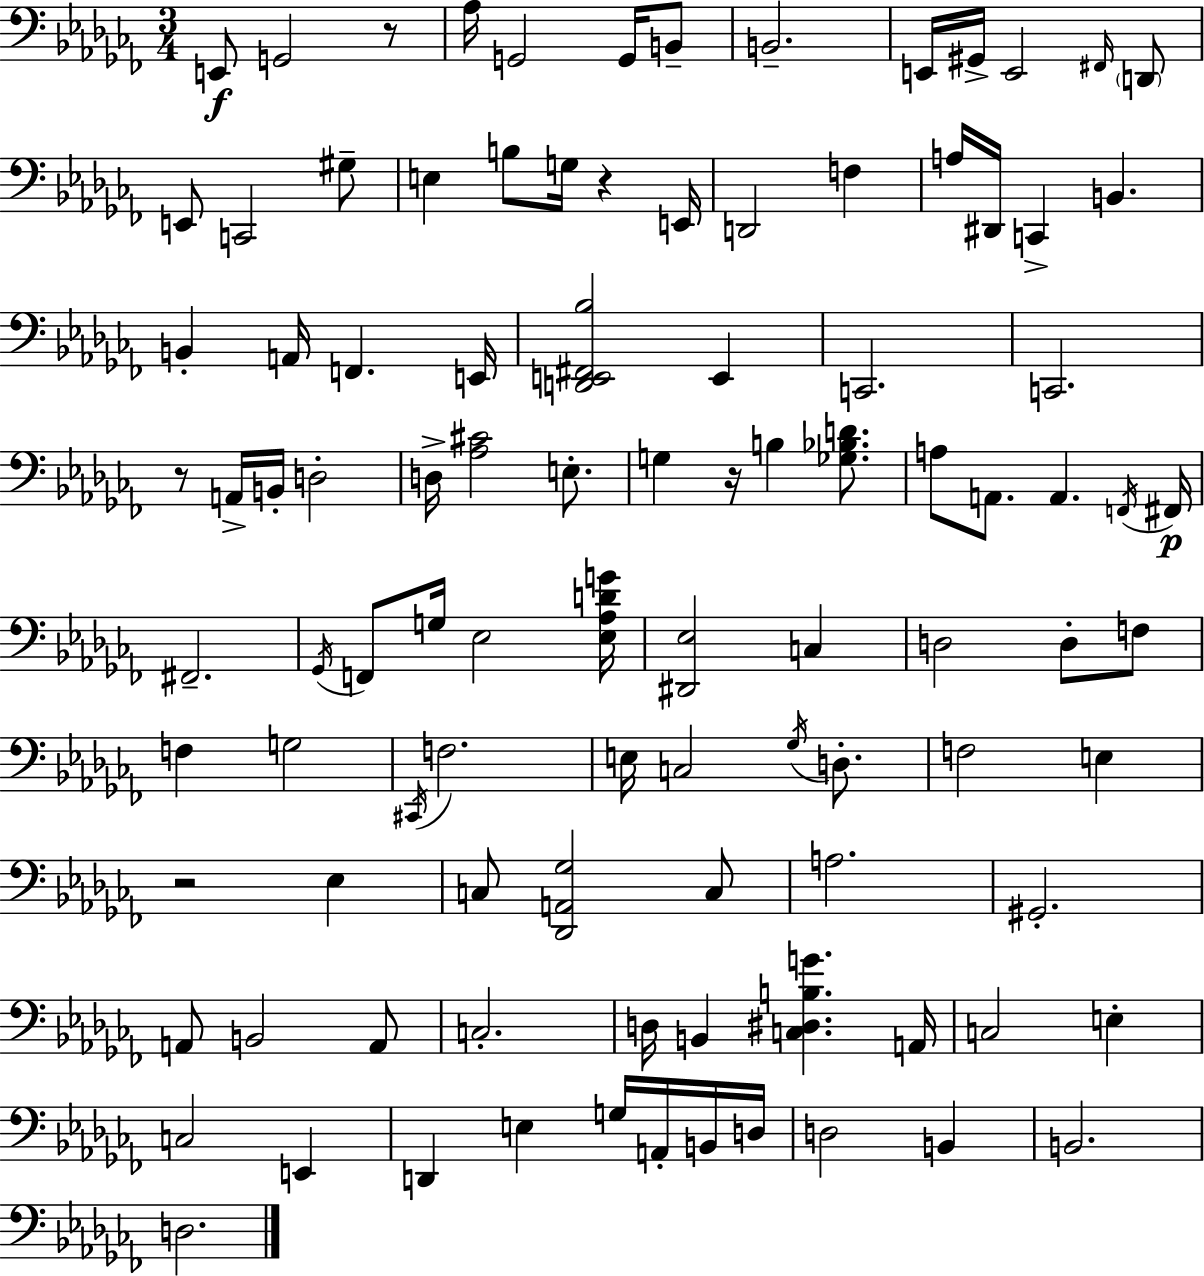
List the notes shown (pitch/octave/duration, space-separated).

E2/e G2/h R/e Ab3/s G2/h G2/s B2/e B2/h. E2/s G#2/s E2/h {F#2/s} D2/e E2/e C2/h G#3/e E3/q B3/e G3/s R/q E2/s D2/h F3/q A3/s D#2/s C2/q B2/q. B2/q A2/s F2/q. E2/s [D2,E2,F#2,Bb3]/h E2/q C2/h. C2/h. R/e A2/s B2/s D3/h D3/s [Ab3,C#4]/h E3/e. G3/q R/s B3/q [Gb3,Bb3,D4]/e. A3/e A2/e. A2/q. {F2/s} F#2/s F#2/h. {Gb2/s} F2/e G3/s Eb3/h [Eb3,Ab3,D4,G4]/s [D#2,Eb3]/h C3/q D3/h D3/e F3/e F3/q G3/h {C#2/s} F3/h. E3/s C3/h {Gb3/s} D3/e. F3/h E3/q R/h Eb3/q C3/e [Db2,A2,Gb3]/h C3/e A3/h. G#2/h. A2/e B2/h A2/e C3/h. D3/s B2/q [C3,D#3,B3,G4]/q. A2/s C3/h E3/q C3/h E2/q D2/q E3/q G3/s A2/s B2/s D3/s D3/h B2/q B2/h. D3/h.